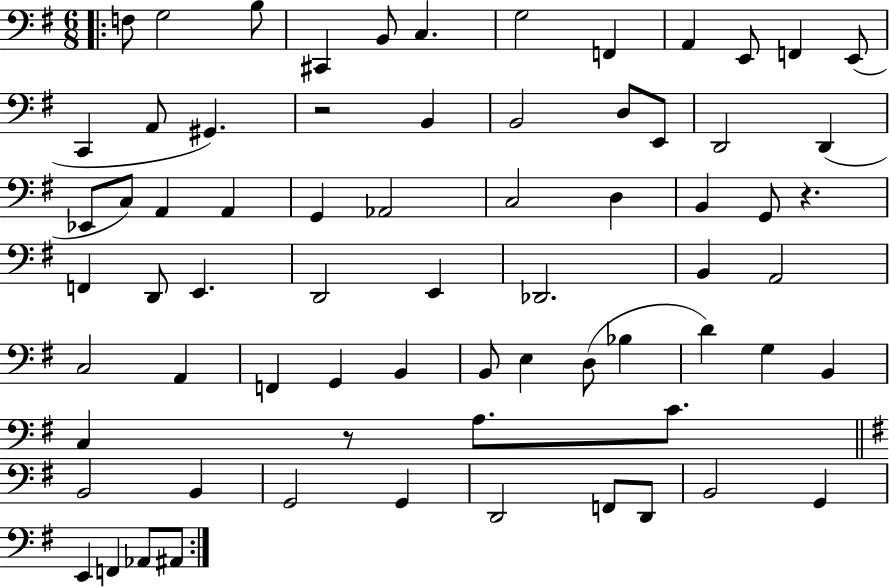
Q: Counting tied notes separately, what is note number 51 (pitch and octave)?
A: B2